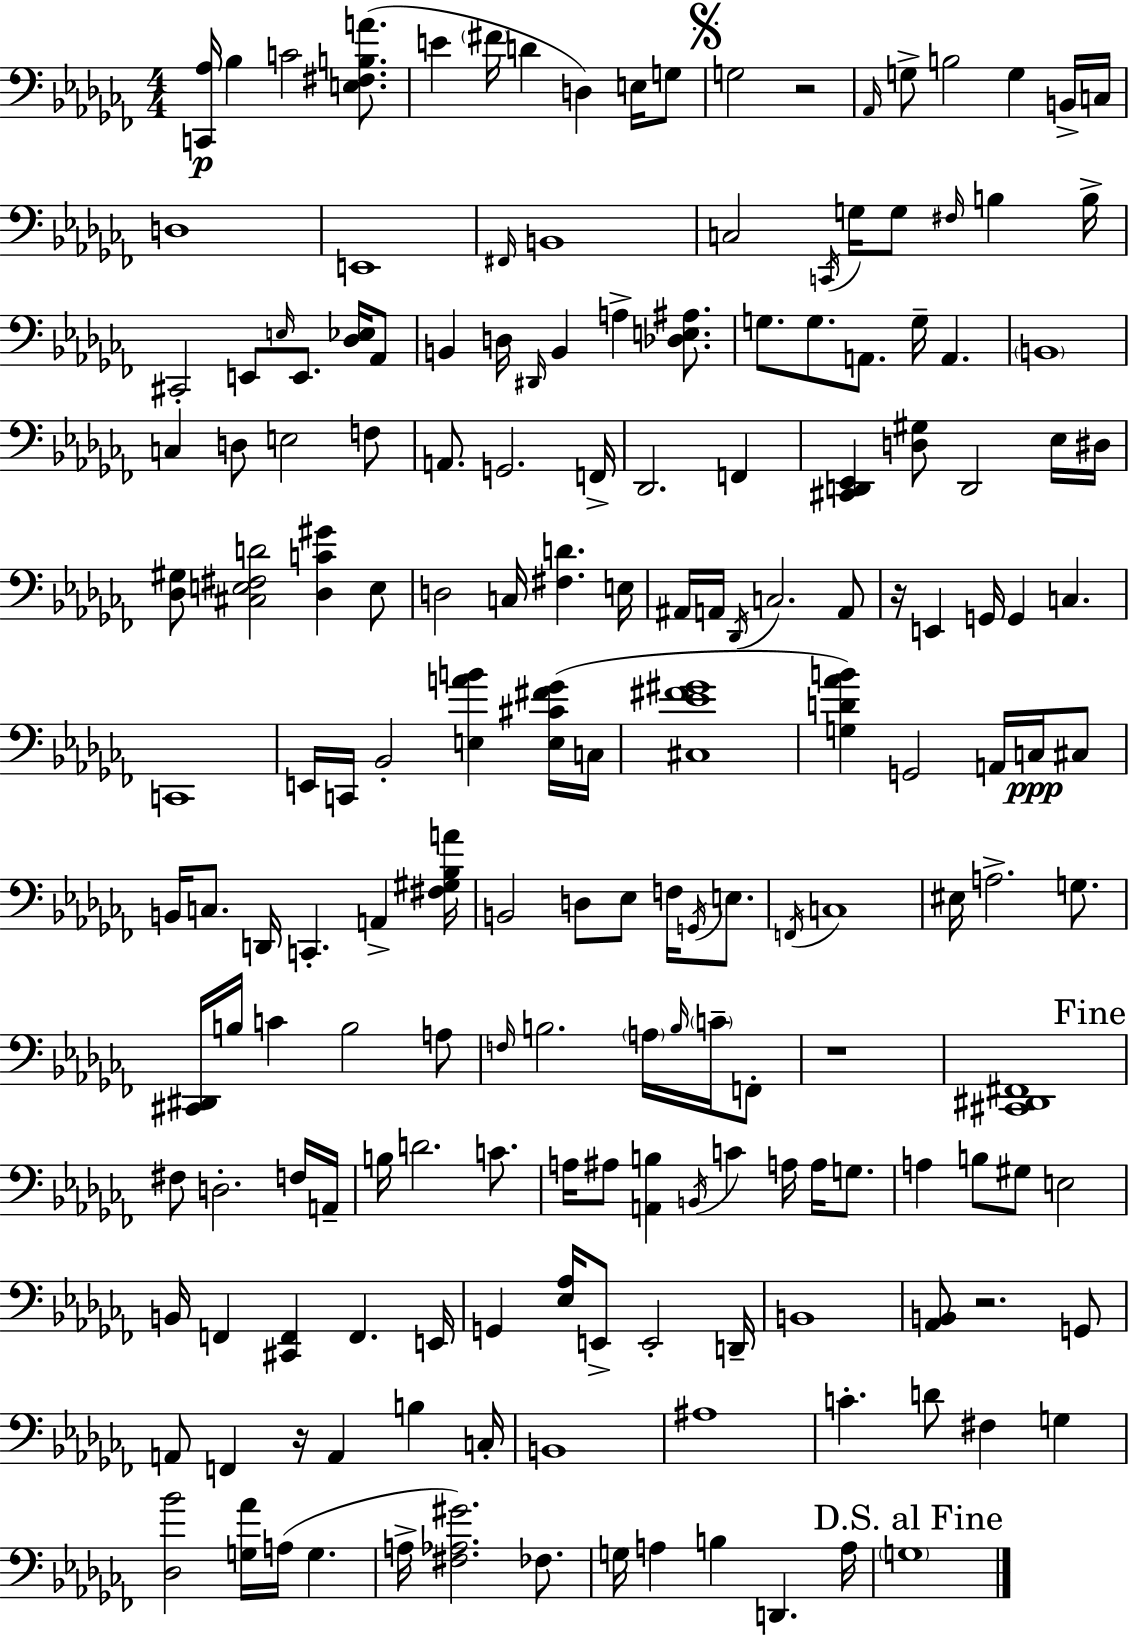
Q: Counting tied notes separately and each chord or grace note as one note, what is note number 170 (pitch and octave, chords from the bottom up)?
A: G3